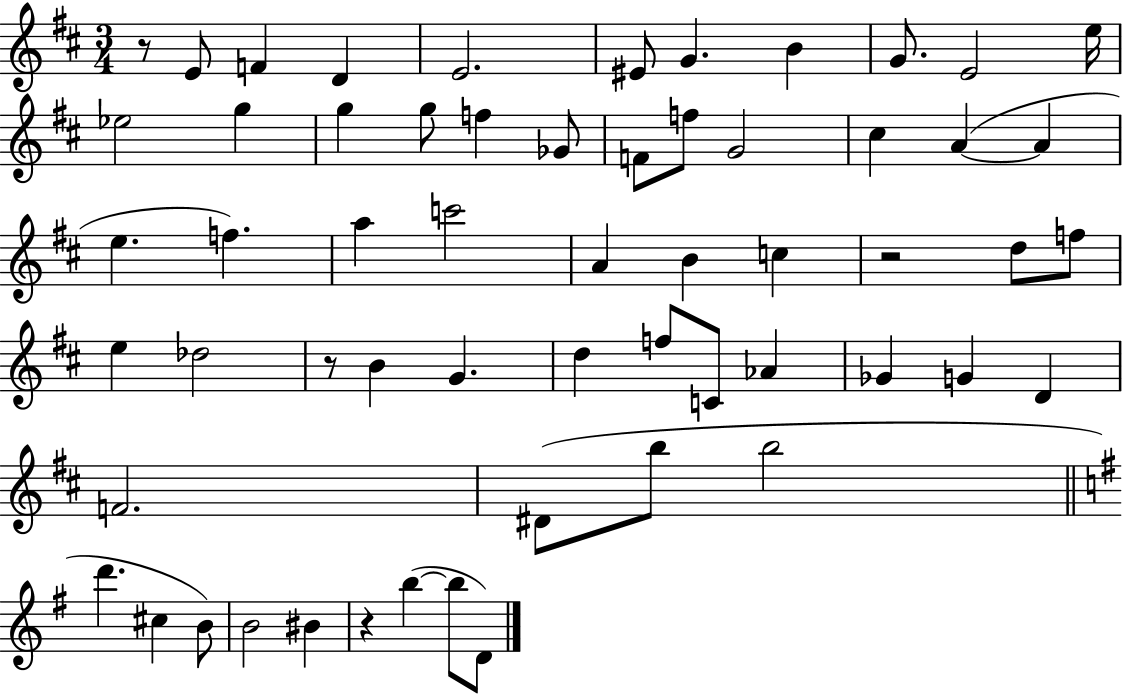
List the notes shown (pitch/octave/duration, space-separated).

R/e E4/e F4/q D4/q E4/h. E#4/e G4/q. B4/q G4/e. E4/h E5/s Eb5/h G5/q G5/q G5/e F5/q Gb4/e F4/e F5/e G4/h C#5/q A4/q A4/q E5/q. F5/q. A5/q C6/h A4/q B4/q C5/q R/h D5/e F5/e E5/q Db5/h R/e B4/q G4/q. D5/q F5/e C4/e Ab4/q Gb4/q G4/q D4/q F4/h. D#4/e B5/e B5/h D6/q. C#5/q B4/e B4/h B#4/q R/q B5/q B5/e D4/e